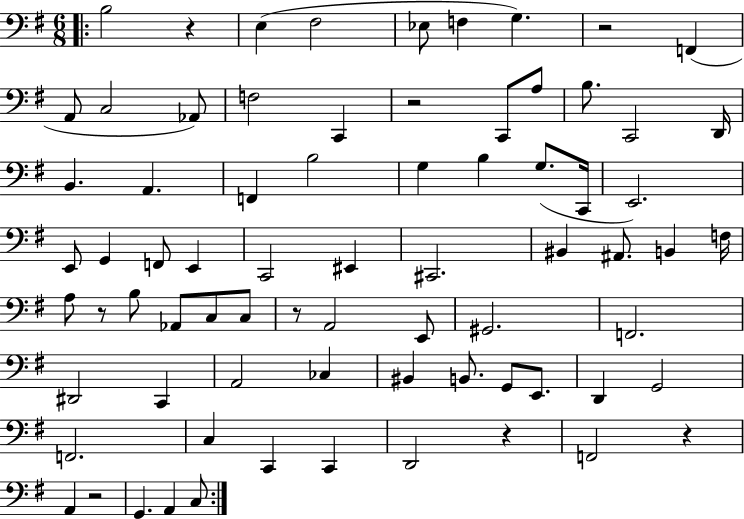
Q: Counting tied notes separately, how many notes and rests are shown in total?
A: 74